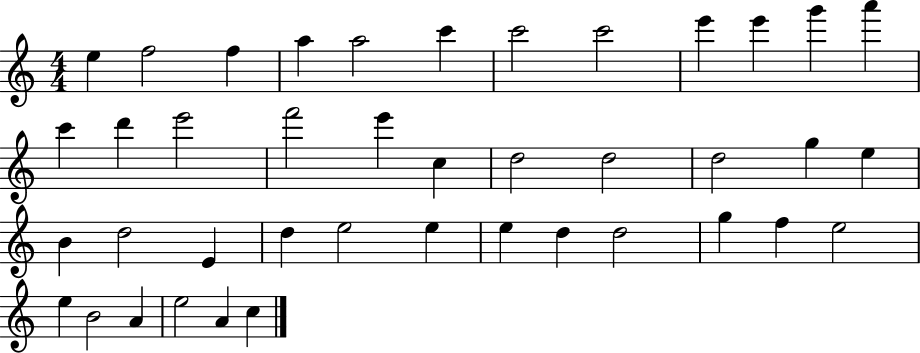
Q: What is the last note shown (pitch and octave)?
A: C5